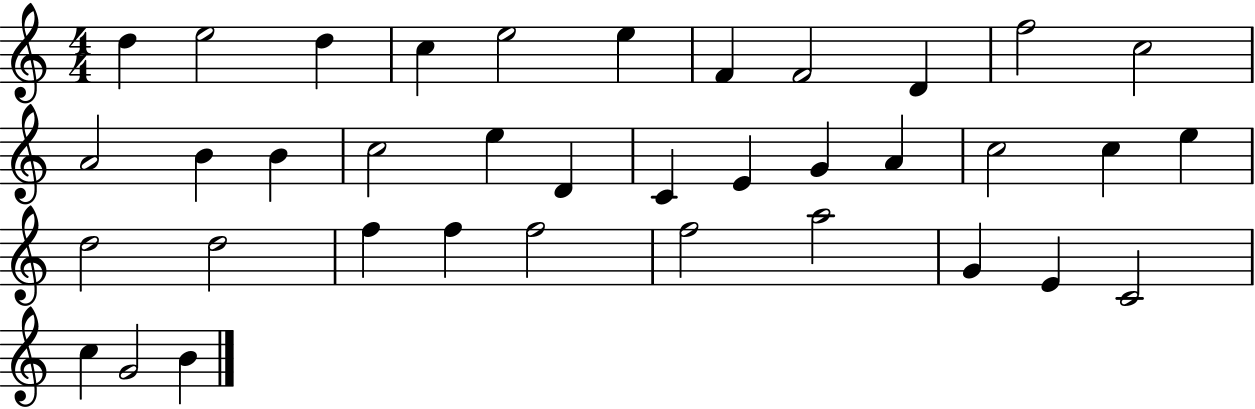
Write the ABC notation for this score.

X:1
T:
M:4/4
L:1/8
K:C
d2 e4 d2 | c2 e4 e2 | F2 F4 D2 | f4 c4 |
A4 B2 B2 | c4 e2 D2 | C2 E2 G2 A2 | c4 c2 e2 |
d4 d4 | f2 f2 f4 | f4 a4 | G2 E2 C4 |
c2 G4 B2 |]